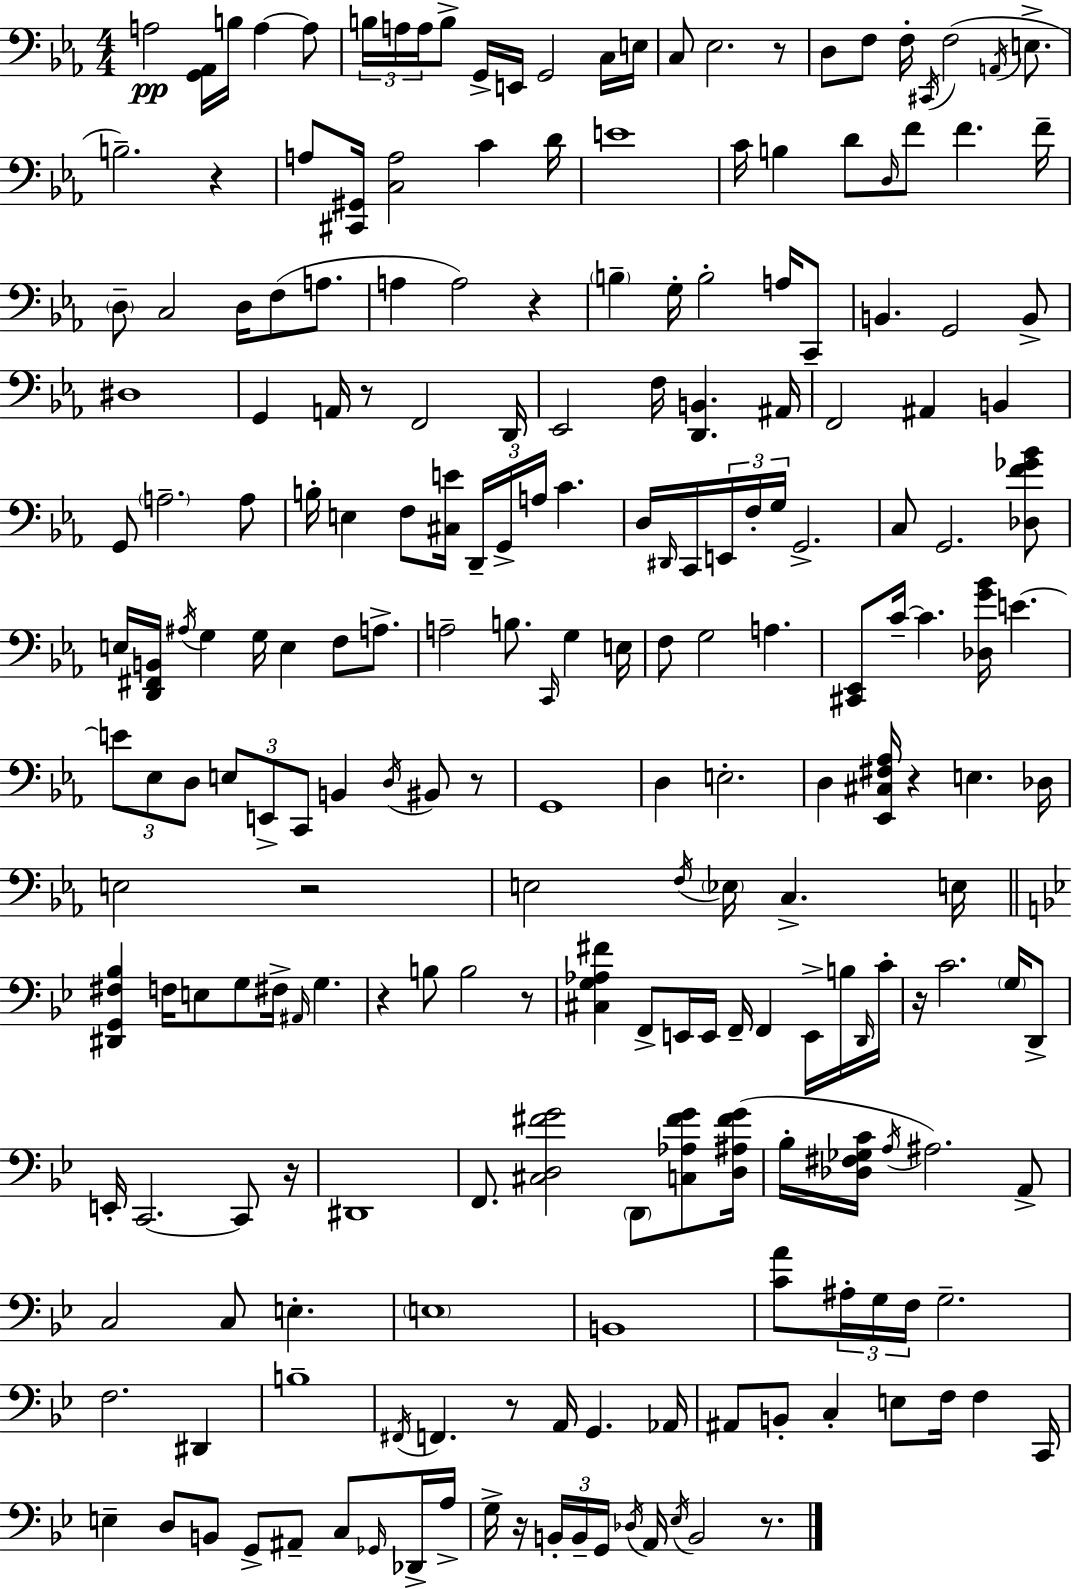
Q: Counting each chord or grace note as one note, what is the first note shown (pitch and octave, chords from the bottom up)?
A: A3